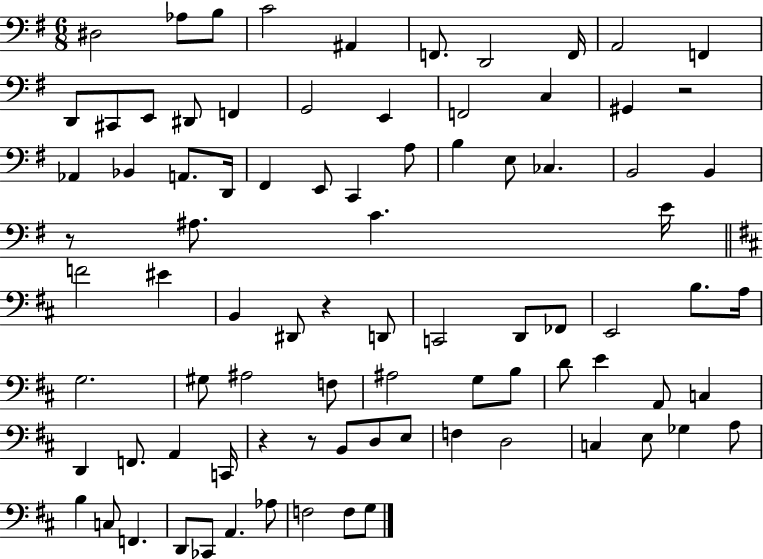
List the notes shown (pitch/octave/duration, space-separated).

D#3/h Ab3/e B3/e C4/h A#2/q F2/e. D2/h F2/s A2/h F2/q D2/e C#2/e E2/e D#2/e F2/q G2/h E2/q F2/h C3/q G#2/q R/h Ab2/q Bb2/q A2/e. D2/s F#2/q E2/e C2/q A3/e B3/q E3/e Cb3/q. B2/h B2/q R/e A#3/e. C4/q. E4/s F4/h E#4/q B2/q D#2/e R/q D2/e C2/h D2/e Fb2/e E2/h B3/e. A3/s G3/h. G#3/e A#3/h F3/e A#3/h G3/e B3/e D4/e E4/q A2/e C3/q D2/q F2/e. A2/q C2/s R/q R/e B2/e D3/e E3/e F3/q D3/h C3/q E3/e Gb3/q A3/e B3/q C3/e F2/q. D2/e Cb2/e A2/q. Ab3/e F3/h F3/e G3/e